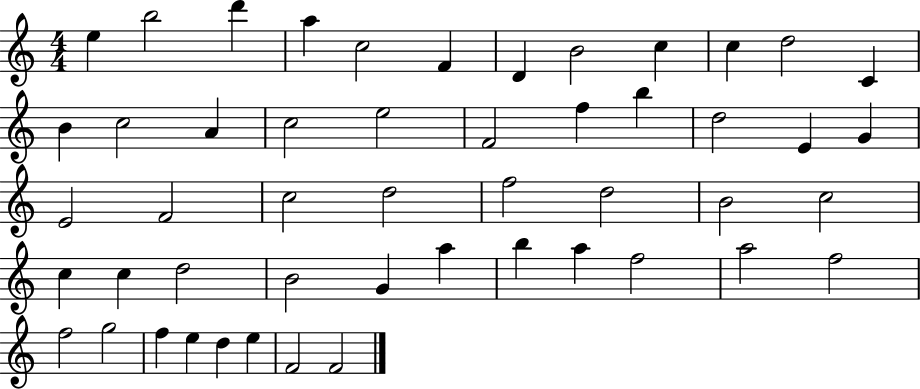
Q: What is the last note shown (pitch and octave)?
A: F4